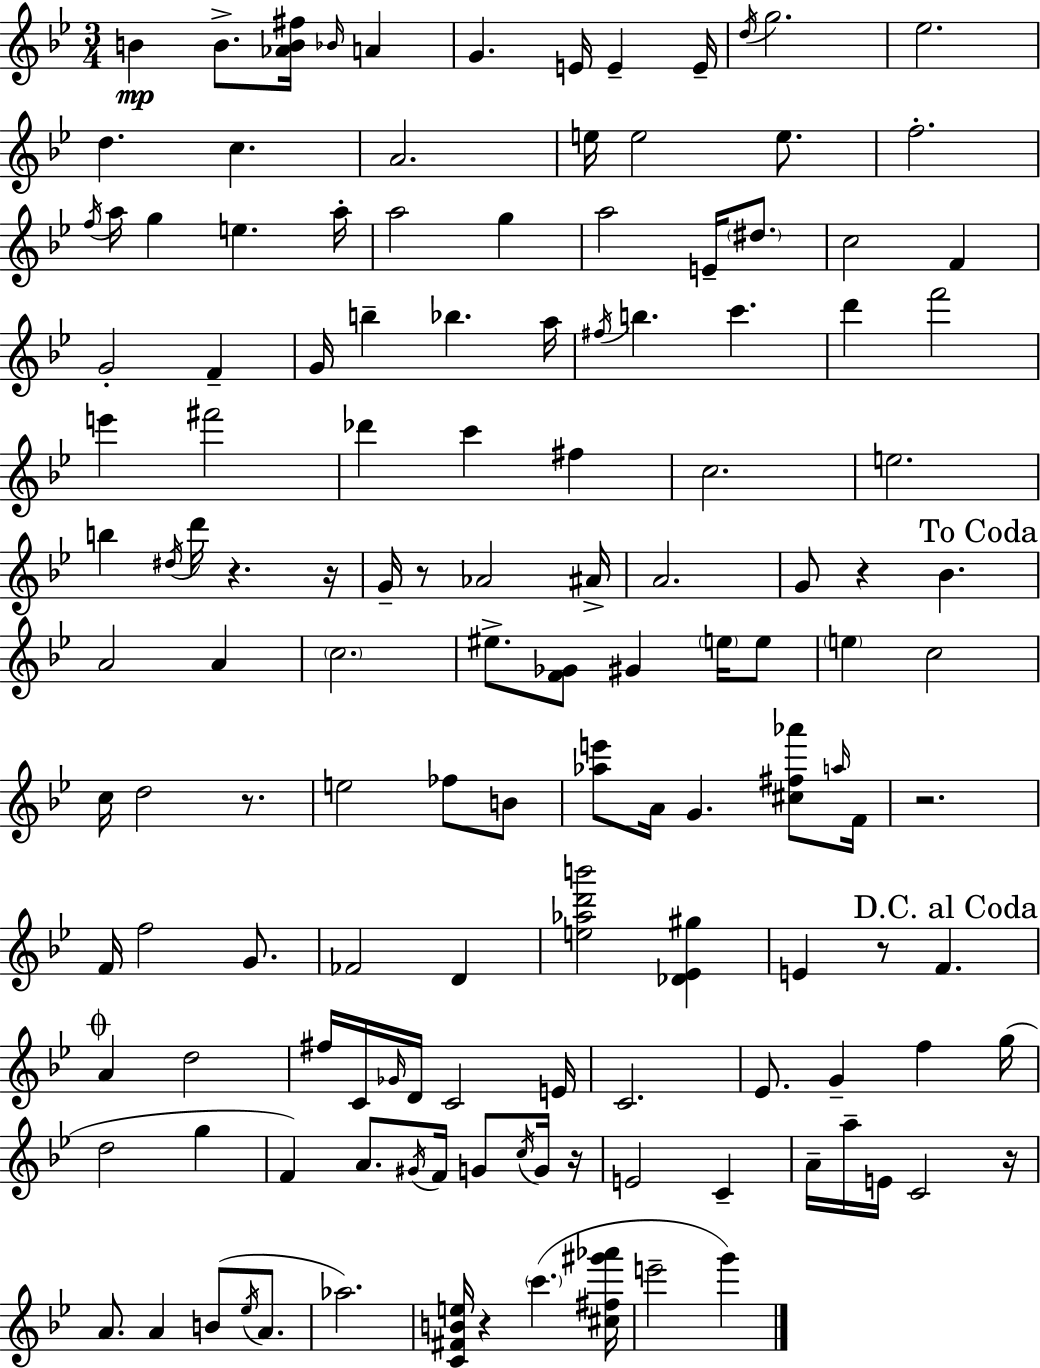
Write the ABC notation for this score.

X:1
T:
M:3/4
L:1/8
K:Bb
!mp!=B2 !accent!=B3/2 [_A=B^f]/2 {_B/2} =A2 | G3 =E/2 !tenuto!=E2 !tenuto!=E/2 | {/d/2} g6 | e6 |
d3 c3 | A6 | =e/2 =e4 =e3/2 | .f6 |
{/f/2} a/2 g2 =e3 .a/2 | a4 g2 | a4 !tenuto!=E/2 ^d3/2 | c4 F2 |
.G4 !tenuto!F2 | G/2 !tenuto!=b2 _b3 a/2 | {/^f/2} =b3 c'3 | d'2 f'4 |
=e'2 ^f'4 | _d'2 c'2 ^f2 | c6 | =e6 |
=b2 {/^d/2} =d'/2 z3 z/2 | !tenuto!G/2 z _A4 !accent!^A/2 | A6 | G z2 B3 "^To Coda"|
A4 A2 | c6 | !accent!^e3/2 [F_G] ^G2 =e/2 =e | =e2 c4 |
c/2 d4 z3/2 | =e4 _f =B | [_a=e'] =A/2 G3 [^c^f_a'] {=a/2} =F/2 | z6 |
F/2 f4 G3/2 | _F4 D2 | [=e_ad'=b']4 [_D_E^g]2 | =E2 z F3 "^D.C. al Coda"|
!coda!A2 d4 | ^f/2 C/2 {_G/2} D/2 C4 =E/2 | C6 | E3/2 !tenuto!G2 f2 (g/2 |
d4 g2 | F2) A3/2 {/^G/2} F/2 =G {/c/2} =G/2 z/2 | =E4 !tenuto!C2 | !tenuto!A/2 !tenuto!a/2 =E/2 C4 z/2 |
A3/2 A2 (=B {/e/2} A3/2 | _a6) | [C^F=B=e]/2 z2 (c'3 [^c^f^g'_a']/2 | !tenuto!=e'4 g'2) |]